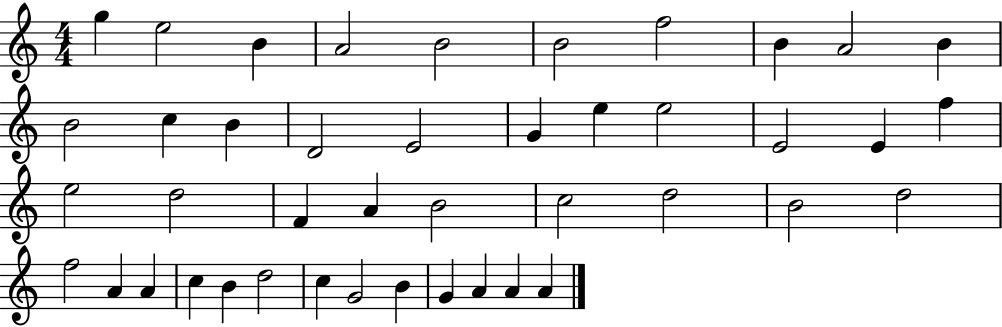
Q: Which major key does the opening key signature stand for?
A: C major